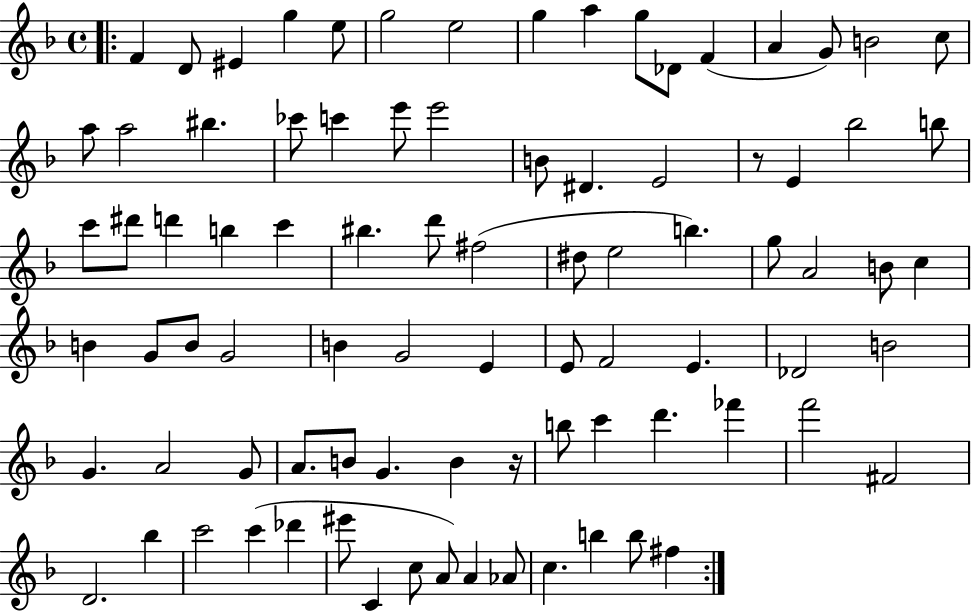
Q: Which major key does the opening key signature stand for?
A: F major